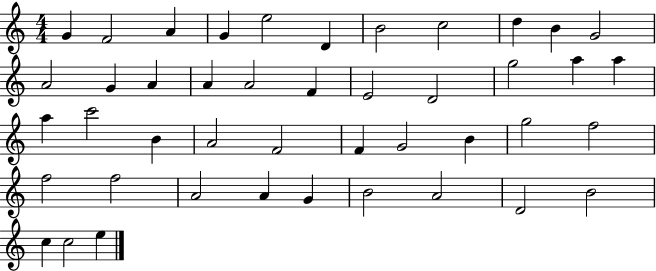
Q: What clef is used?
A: treble